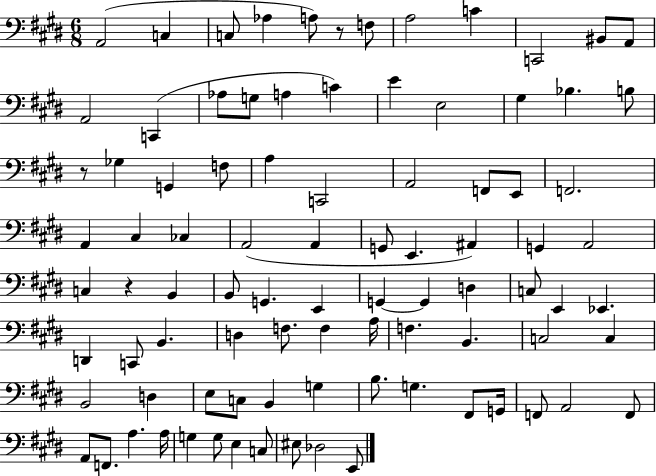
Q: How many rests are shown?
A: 3